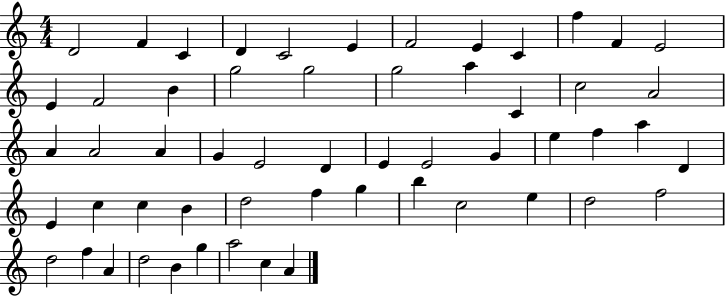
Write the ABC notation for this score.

X:1
T:
M:4/4
L:1/8
K:C
D4 F2 C2 | D2 C4 E2 | F4 E2 C2 | f2 F2 E4 |
E2 F4 B2 | g4 g4 | g4 a2 C2 | c4 A4 |
A2 A4 A2 | G2 E4 D2 | E2 E4 G2 | e2 f2 a2 D2 |
E2 c2 c2 B2 | d4 f2 g2 | b2 c4 e2 | d4 f4 |
d4 f2 A2 | d4 B2 g2 | a4 c2 A2 |]